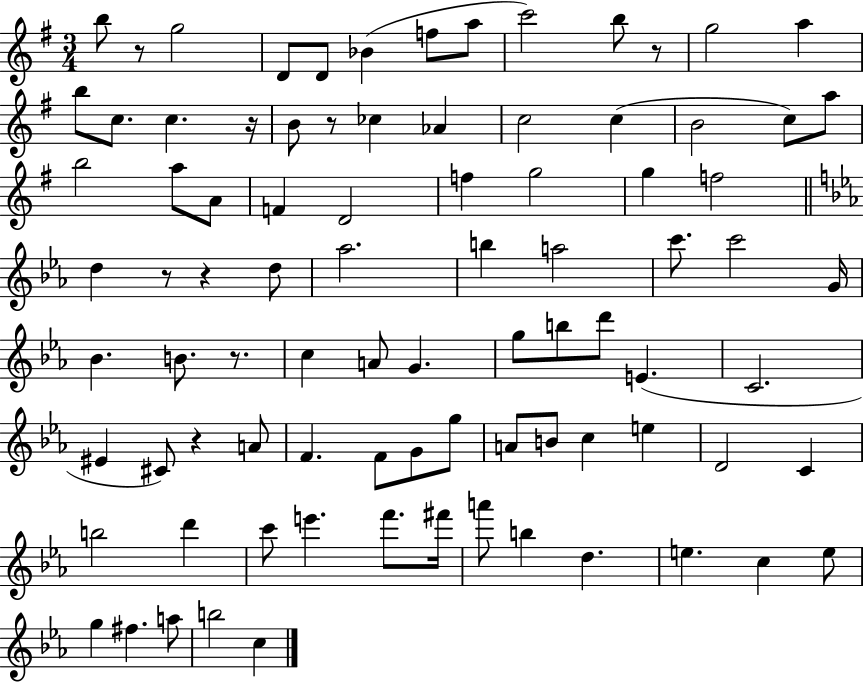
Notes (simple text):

B5/e R/e G5/h D4/e D4/e Bb4/q F5/e A5/e C6/h B5/e R/e G5/h A5/q B5/e C5/e. C5/q. R/s B4/e R/e Cb5/q Ab4/q C5/h C5/q B4/h C5/e A5/e B5/h A5/e A4/e F4/q D4/h F5/q G5/h G5/q F5/h D5/q R/e R/q D5/e Ab5/h. B5/q A5/h C6/e. C6/h G4/s Bb4/q. B4/e. R/e. C5/q A4/e G4/q. G5/e B5/e D6/e E4/q. C4/h. E#4/q C#4/e R/q A4/e F4/q. F4/e G4/e G5/e A4/e B4/e C5/q E5/q D4/h C4/q B5/h D6/q C6/e E6/q. F6/e. F#6/s A6/e B5/q D5/q. E5/q. C5/q E5/e G5/q F#5/q. A5/e B5/h C5/q